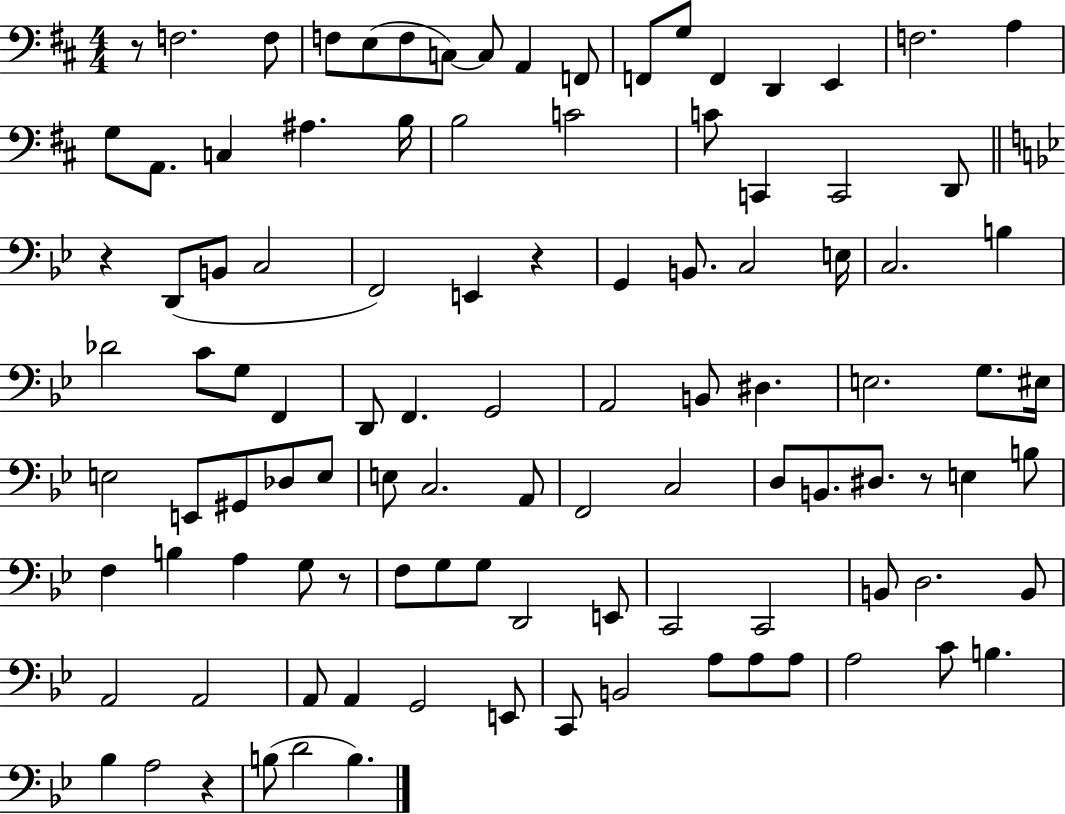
R/e F3/h. F3/e F3/e E3/e F3/e C3/e C3/e A2/q F2/e F2/e G3/e F2/q D2/q E2/q F3/h. A3/q G3/e A2/e. C3/q A#3/q. B3/s B3/h C4/h C4/e C2/q C2/h D2/e R/q D2/e B2/e C3/h F2/h E2/q R/q G2/q B2/e. C3/h E3/s C3/h. B3/q Db4/h C4/e G3/e F2/q D2/e F2/q. G2/h A2/h B2/e D#3/q. E3/h. G3/e. E#3/s E3/h E2/e G#2/e Db3/e E3/e E3/e C3/h. A2/e F2/h C3/h D3/e B2/e. D#3/e. R/e E3/q B3/e F3/q B3/q A3/q G3/e R/e F3/e G3/e G3/e D2/h E2/e C2/h C2/h B2/e D3/h. B2/e A2/h A2/h A2/e A2/q G2/h E2/e C2/e B2/h A3/e A3/e A3/e A3/h C4/e B3/q. Bb3/q A3/h R/q B3/e D4/h B3/q.